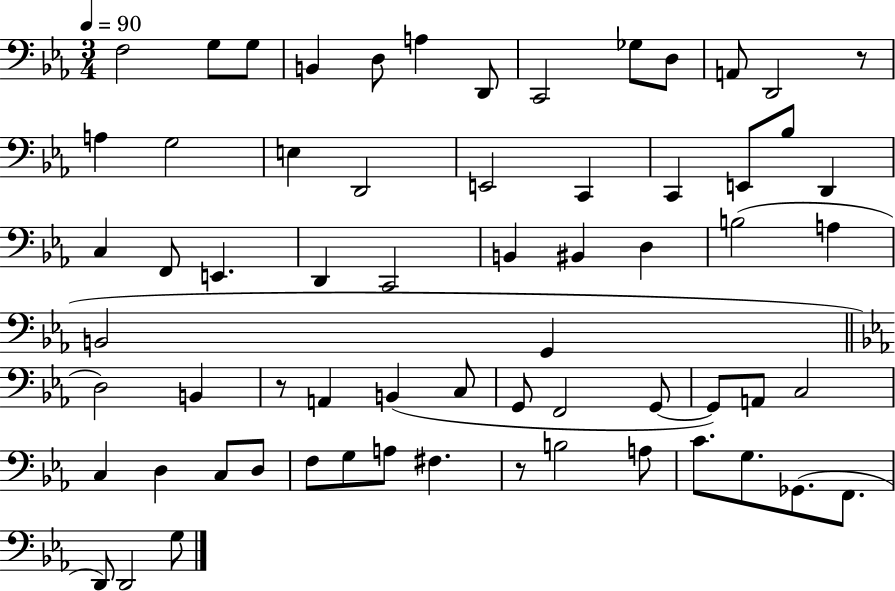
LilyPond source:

{
  \clef bass
  \numericTimeSignature
  \time 3/4
  \key ees \major
  \tempo 4 = 90
  f2 g8 g8 | b,4 d8 a4 d,8 | c,2 ges8 d8 | a,8 d,2 r8 | \break a4 g2 | e4 d,2 | e,2 c,4 | c,4 e,8 bes8 d,4 | \break c4 f,8 e,4. | d,4 c,2 | b,4 bis,4 d4 | b2( a4 | \break b,2 g,4 | \bar "||" \break \key ees \major d2) b,4 | r8 a,4 b,4( c8 | g,8 f,2 g,8~ | g,8) a,8 c2 | \break c4 d4 c8 d8 | f8 g8 a8 fis4. | r8 b2 a8 | c'8. g8. ges,8.( f,8. | \break d,8) d,2 g8 | \bar "|."
}